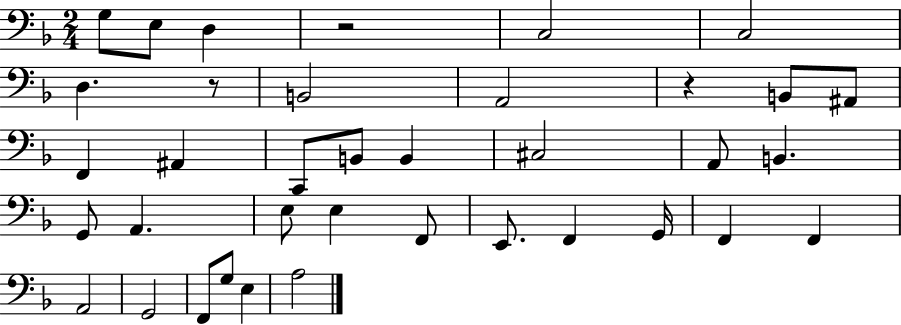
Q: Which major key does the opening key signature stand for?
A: F major